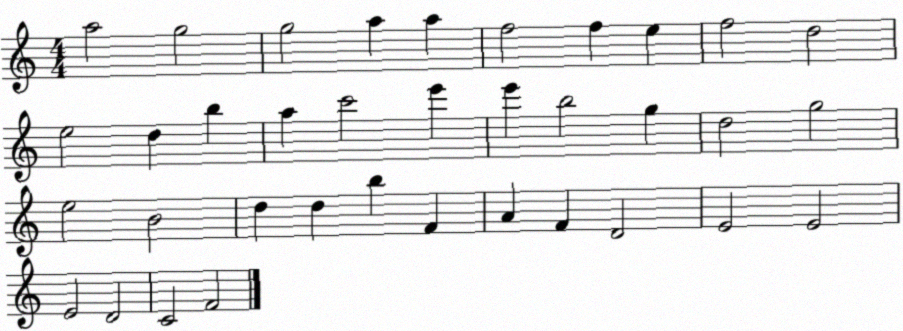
X:1
T:
M:4/4
L:1/8
K:C
a4 g4 | g4 a2 a2 | f4 f2 e2 | f4 d4 |
e4 d2 b2 | a2 c'4 e'2 | e'2 b4 g2 | d4 g4 |
e4 B4 | d2 d2 b2 F2 | A2 F2 D4 | E4 E4 |
E4 D4 | C4 F4 |]